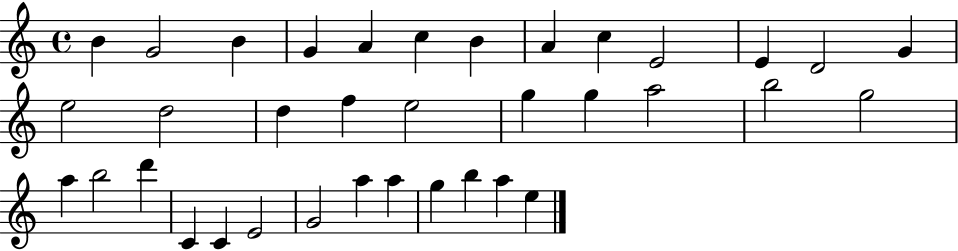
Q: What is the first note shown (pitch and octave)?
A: B4